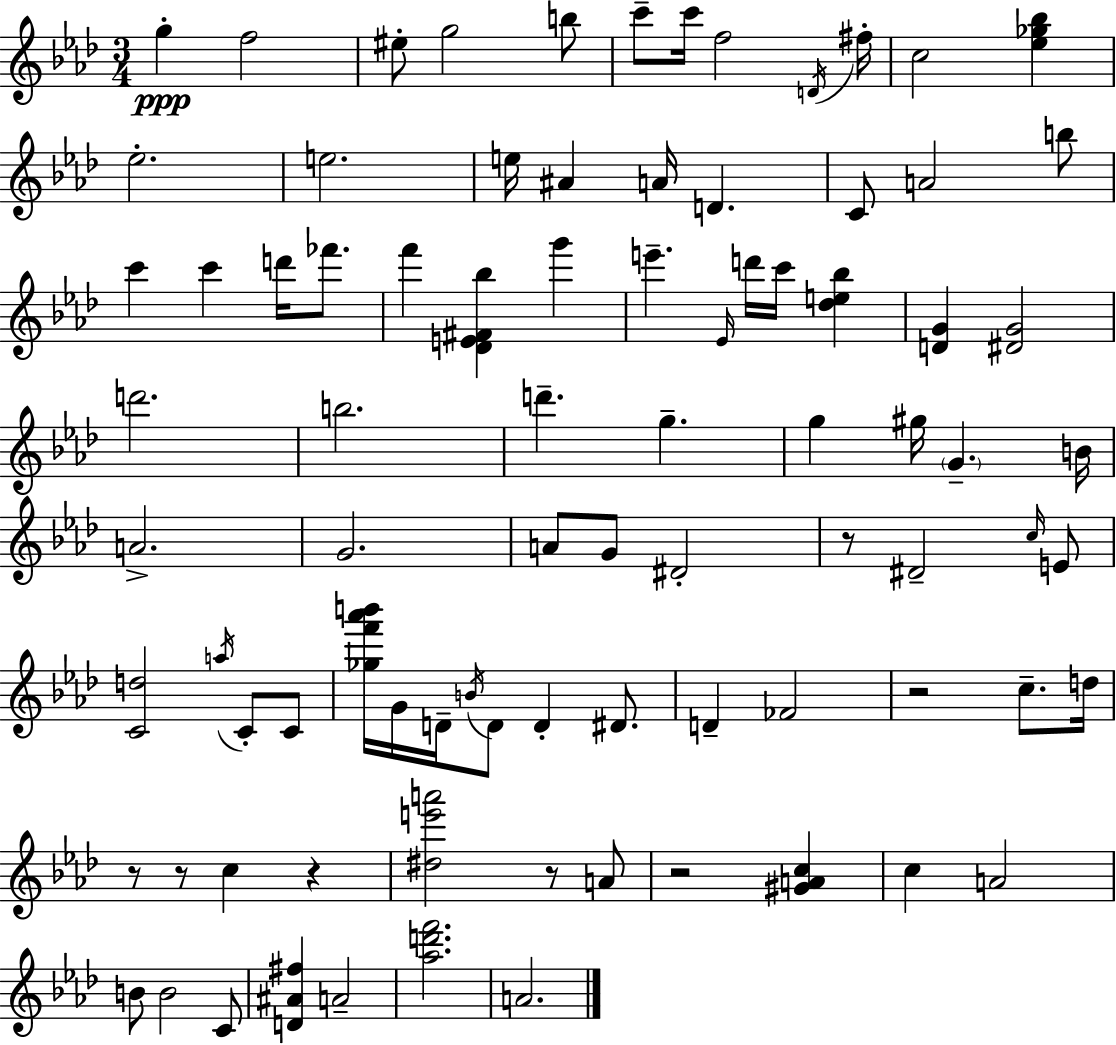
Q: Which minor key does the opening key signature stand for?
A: F minor